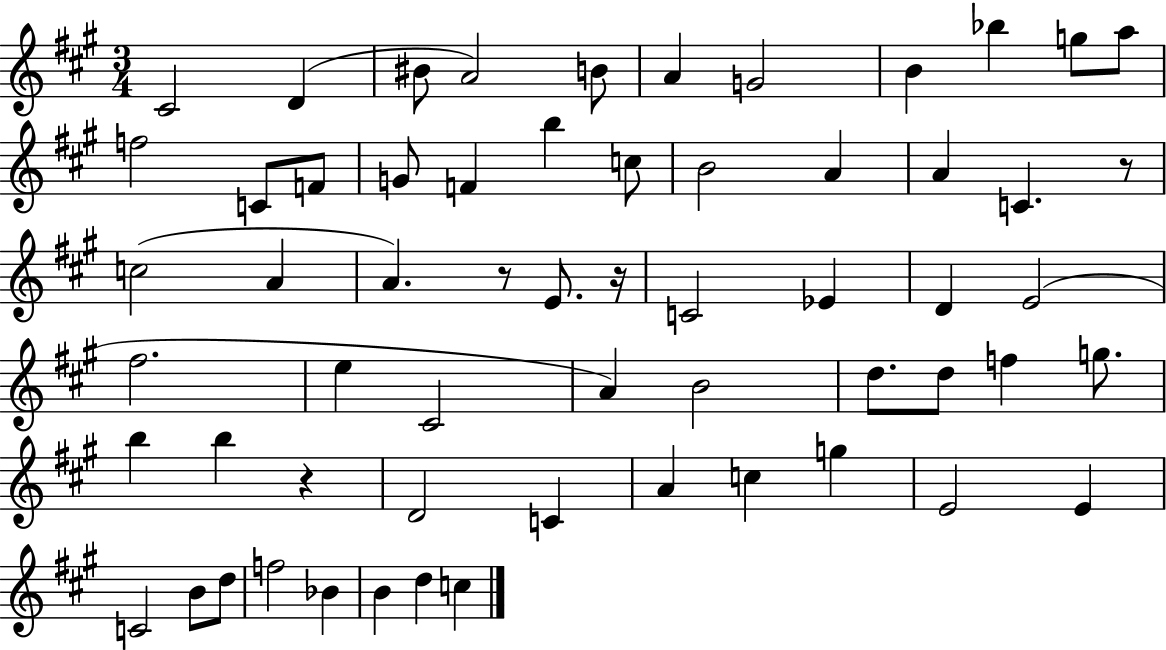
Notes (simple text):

C#4/h D4/q B#4/e A4/h B4/e A4/q G4/h B4/q Bb5/q G5/e A5/e F5/h C4/e F4/e G4/e F4/q B5/q C5/e B4/h A4/q A4/q C4/q. R/e C5/h A4/q A4/q. R/e E4/e. R/s C4/h Eb4/q D4/q E4/h F#5/h. E5/q C#4/h A4/q B4/h D5/e. D5/e F5/q G5/e. B5/q B5/q R/q D4/h C4/q A4/q C5/q G5/q E4/h E4/q C4/h B4/e D5/e F5/h Bb4/q B4/q D5/q C5/q